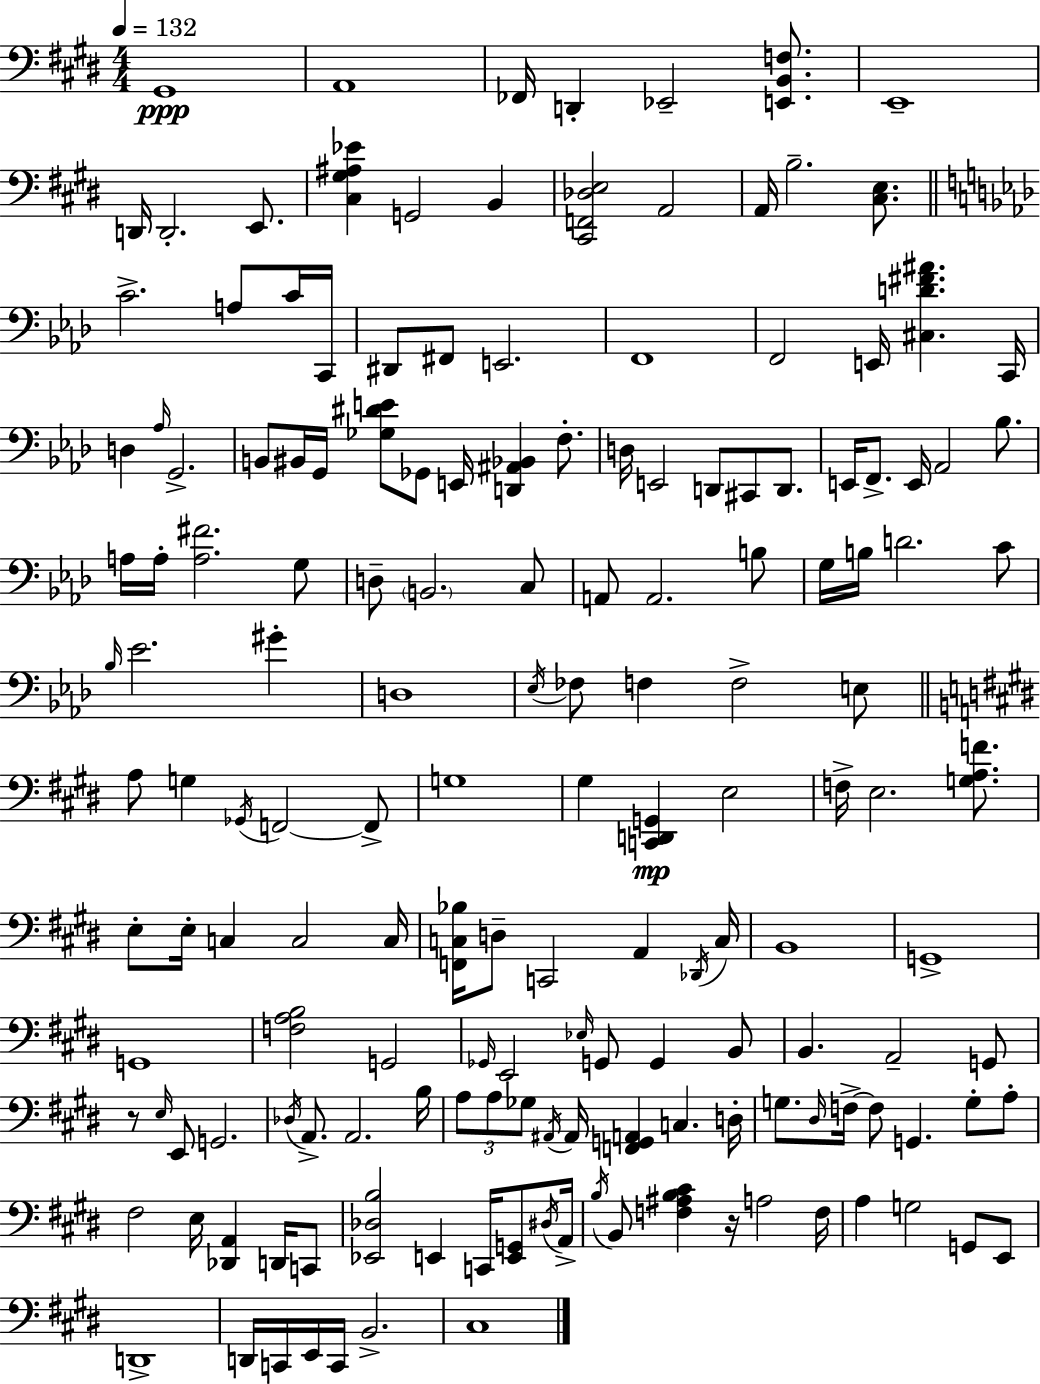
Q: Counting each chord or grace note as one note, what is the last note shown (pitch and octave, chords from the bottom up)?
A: C#3